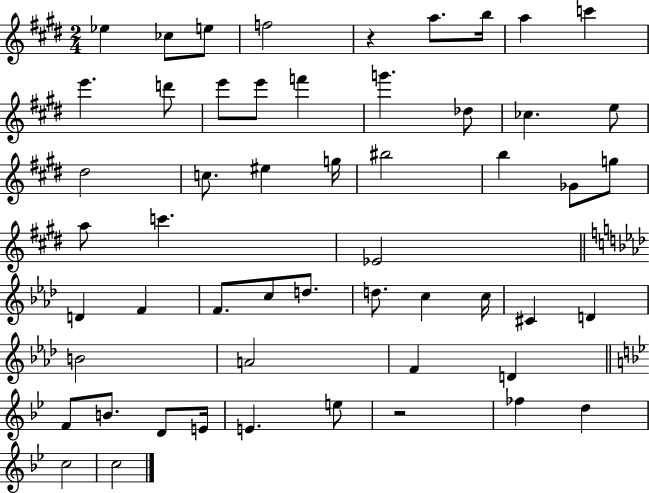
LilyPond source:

{
  \clef treble
  \numericTimeSignature
  \time 2/4
  \key e \major
  ees''4 ces''8 e''8 | f''2 | r4 a''8. b''16 | a''4 c'''4 | \break e'''4. d'''8 | e'''8 e'''8 f'''4 | g'''4. des''8 | ces''4. e''8 | \break dis''2 | c''8. eis''4 g''16 | bis''2 | b''4 ges'8 g''8 | \break a''8 c'''4. | ees'2 | \bar "||" \break \key f \minor d'4 f'4 | f'8. c''8 d''8. | d''8. c''4 c''16 | cis'4 d'4 | \break b'2 | a'2 | f'4 d'4 | \bar "||" \break \key g \minor f'8 b'8. d'8 e'16 | e'4. e''8 | r2 | fes''4 d''4 | \break c''2 | c''2 | \bar "|."
}